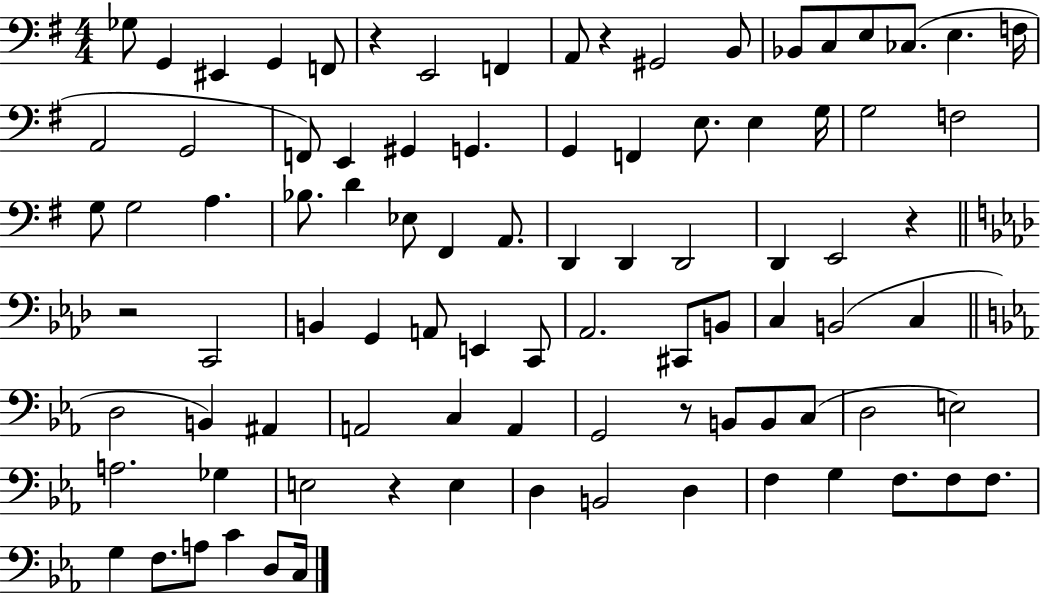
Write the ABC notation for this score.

X:1
T:
M:4/4
L:1/8
K:G clef=bass
_G, =G,,2 ^E,,2 =G,,2 =F,, | z2 E,,4 =F,,2 | A,, z2 ^G,,4 B,, | _B,, C, E, (_C,3/2 E,3 =F,/2 |
A,,4 G,,4 | =F,,) E,,2 ^G,,2 =G,,3 | G,,2 =F,,2 E,3/2 E,2 G,/2 | G,4 =F,4 |
G, G,4 A,3 | _B,3/2 D2 _E, F,,2 A,,3/2 | D,,2 D,,2 D,,4 | D,,2 E,,4 z2 ||
K:Ab clef=bass
z4 C,,4 | =B,,2 G,,2 =A,, =E,,2 C,, | A,,6 ^C,, =B,, | C,2 (=B,,4 C,2 ||
K:Eb clef=bass
D,4 =B,,2) ^A,,2 | =A,,4 C,2 =A,,2 | G,,4 z =B,, =B,, (C, | D,4 =E,4) |
=A,6 _G,2 | =E,4 z2 =E,2 | D,2 =B,,4 D,2 | F,2 G,2 F,3/2 F, F,3/2 |
G,2 F,3/2 =A, C2 D, C,/2 |]